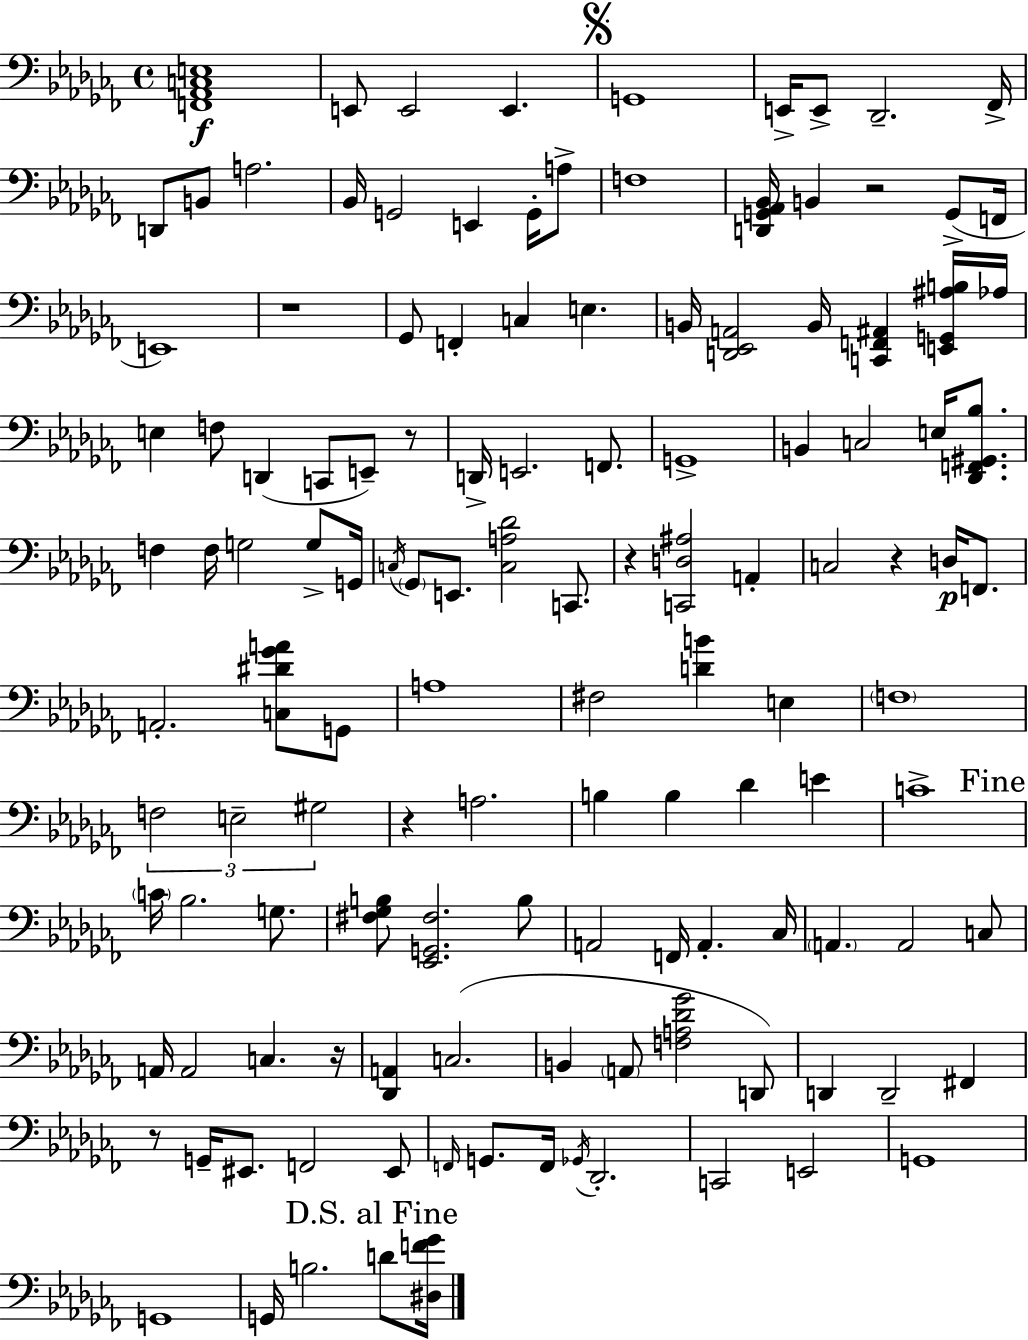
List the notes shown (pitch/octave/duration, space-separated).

[F2,Ab2,C3,E3]/w E2/e E2/h E2/q. G2/w E2/s E2/e Db2/h. Fb2/s D2/e B2/e A3/h. Bb2/s G2/h E2/q G2/s A3/e F3/w [D2,G2,Ab2,Bb2]/s B2/q R/h G2/e F2/s E2/w R/w Gb2/e F2/q C3/q E3/q. B2/s [D2,Eb2,A2]/h B2/s [C2,F2,A#2]/q [E2,G2,A#3,B3]/s Ab3/s E3/q F3/e D2/q C2/e E2/e R/e D2/s E2/h. F2/e. G2/w B2/q C3/h E3/s [Db2,F2,G#2,Bb3]/e. F3/q F3/s G3/h G3/e G2/s {C3/s} Gb2/e E2/e. [C3,A3,Db4]/h C2/e. R/q [C2,D3,A#3]/h A2/q C3/h R/q D3/s F2/e. A2/h. [C3,D#4,Gb4,A4]/e G2/e A3/w F#3/h [D4,B4]/q E3/q F3/w 3(F3/h E3/h G#3/h) R/q A3/h. B3/q B3/q Db4/q E4/q C4/w C4/s Bb3/h. G3/e. [F#3,Gb3,B3]/e [Eb2,G2,F#3]/h. B3/e A2/h F2/s A2/q. Cb3/s A2/q. A2/h C3/e A2/s A2/h C3/q. R/s [Db2,A2]/q C3/h. B2/q A2/e [F3,A3,Db4,Gb4]/h D2/e D2/q D2/h F#2/q R/e G2/s E#2/e. F2/h E#2/e {F2/s} G2/e. F2/s {Gb2/s} Db2/h. C2/h E2/h G2/w G2/w G2/s B3/h. D4/e [D#3,F4,Gb4]/s